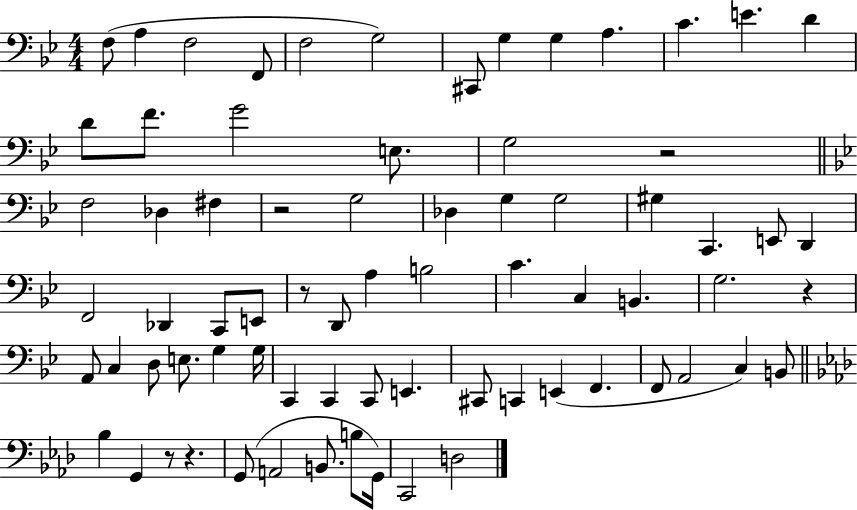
X:1
T:
M:4/4
L:1/8
K:Bb clef=bass
(F, A,2 F,4 F,, | F,4 G,4) | ^C,, G,2 G,2 A,3 | C3 =E3 D2 |
D F3/2 G4 =E,3/2 | G,4 z4 ||
K:Bb clef=bass
F,4 _D,2 ^F,2 | z4 G,4 | _D,2 G,2 G,4 | ^G,2 C,,3 =E,, D,,2 |
F,,4 _D,,2 C,, =E,, | z D,, A,2 =B,4 | C3 C,2 =B,,3 | G,6 z2 |
A,, C,2 D, =E,3/2 G,2 G,/2 | C,,2 C,,2 C,, =E,,3 | ^C,, =C,,2 (=E,,2 F,,3 | F,, A,,4 C,2) =B,, ||
K:Fm clef=bass
B,2 G,,2 z z3 | (G,, =A,,4 =B,,3/2 =B, G,,/2) | C,,4 =D,4 |]